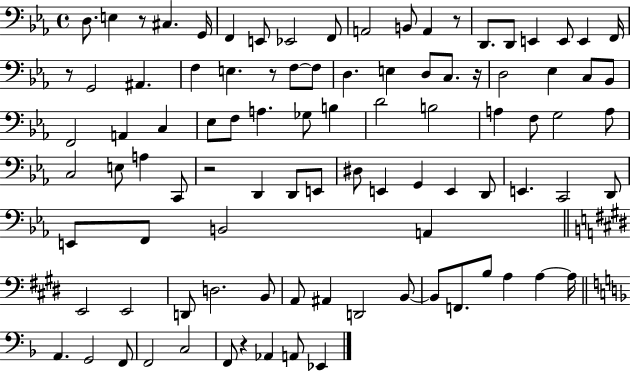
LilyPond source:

{
  \clef bass
  \time 4/4
  \defaultTimeSignature
  \key ees \major
  d8. e4 r8 cis4. g,16 | f,4 e,8 ees,2 f,8 | a,2 b,8 a,4 r8 | d,8. d,8 e,4 e,8 e,4 f,16 | \break r8 g,2 ais,4. | f4 e4. r8 f8~ f8 | d4. e4 d8 c8. r16 | d2 ees4 c8 bes,8 | \break f,2 a,4 c4 | ees8 f8 a4. ges8 b4 | d'2 b2 | a4 f8 g2 a8 | \break c2 e8 a4 c,8 | r2 d,4 d,8 e,8 | dis8 e,4 g,4 e,4 d,8 | e,4. c,2 d,8 | \break e,8 f,8 b,2 a,4 | \bar "||" \break \key e \major e,2 e,2 | d,8 d2. b,8 | a,8 ais,4 d,2 b,8~ | b,8 f,8. b8 a4 a4~ a16 | \break \bar "||" \break \key f \major a,4. g,2 f,8 | f,2 c2 | f,8 r4 aes,4 a,8 ees,4 | \bar "|."
}